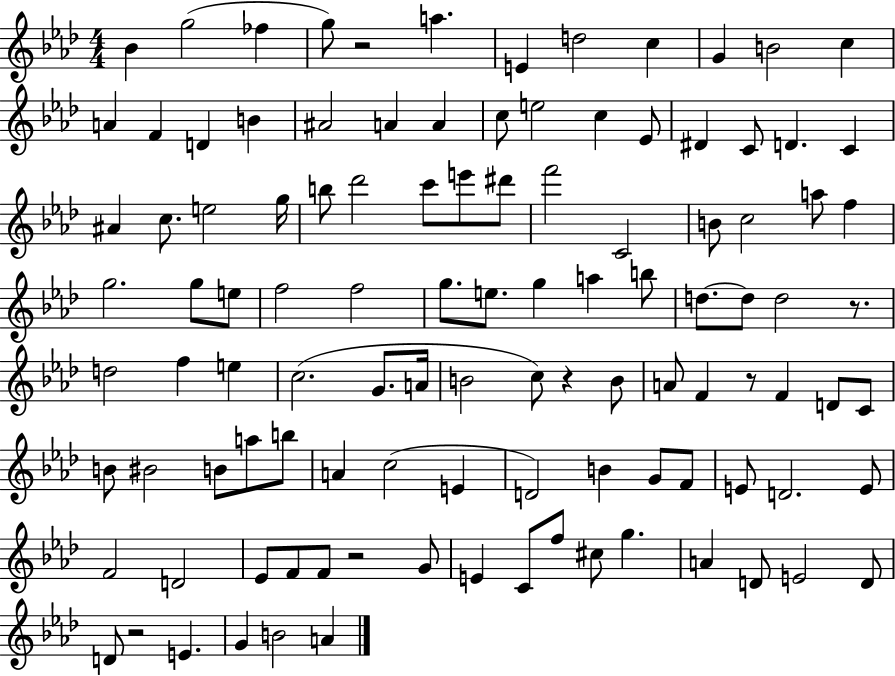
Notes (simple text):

Bb4/q G5/h Fb5/q G5/e R/h A5/q. E4/q D5/h C5/q G4/q B4/h C5/q A4/q F4/q D4/q B4/q A#4/h A4/q A4/q C5/e E5/h C5/q Eb4/e D#4/q C4/e D4/q. C4/q A#4/q C5/e. E5/h G5/s B5/e Db6/h C6/e E6/e D#6/e F6/h C4/h B4/e C5/h A5/e F5/q G5/h. G5/e E5/e F5/h F5/h G5/e. E5/e. G5/q A5/q B5/e D5/e. D5/e D5/h R/e. D5/h F5/q E5/q C5/h. G4/e. A4/s B4/h C5/e R/q B4/e A4/e F4/q R/e F4/q D4/e C4/e B4/e B#4/h B4/e A5/e B5/e A4/q C5/h E4/q D4/h B4/q G4/e F4/e E4/e D4/h. E4/e F4/h D4/h Eb4/e F4/e F4/e R/h G4/e E4/q C4/e F5/e C#5/e G5/q. A4/q D4/e E4/h D4/e D4/e R/h E4/q. G4/q B4/h A4/q